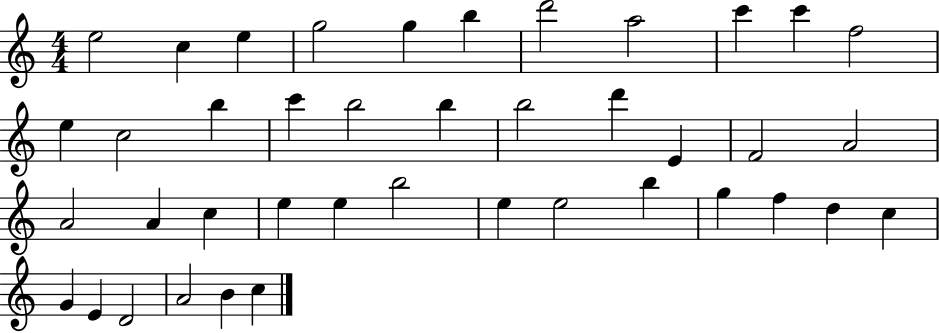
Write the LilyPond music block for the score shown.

{
  \clef treble
  \numericTimeSignature
  \time 4/4
  \key c \major
  e''2 c''4 e''4 | g''2 g''4 b''4 | d'''2 a''2 | c'''4 c'''4 f''2 | \break e''4 c''2 b''4 | c'''4 b''2 b''4 | b''2 d'''4 e'4 | f'2 a'2 | \break a'2 a'4 c''4 | e''4 e''4 b''2 | e''4 e''2 b''4 | g''4 f''4 d''4 c''4 | \break g'4 e'4 d'2 | a'2 b'4 c''4 | \bar "|."
}